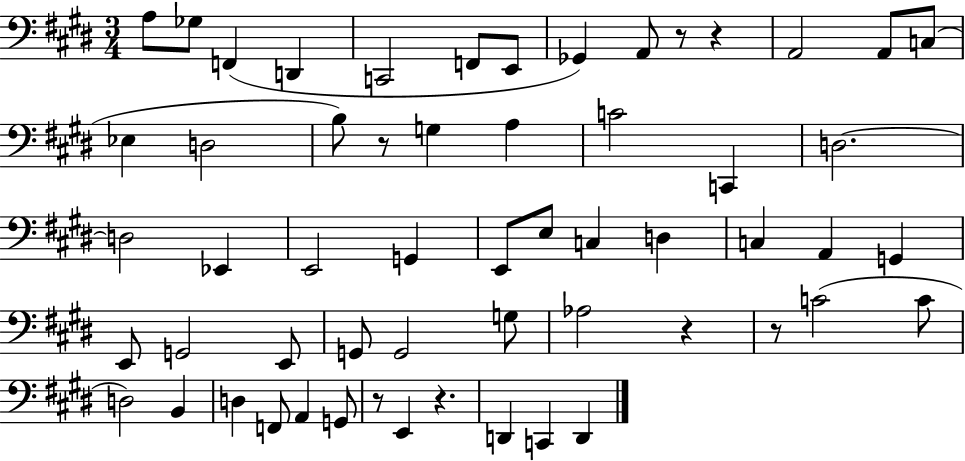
X:1
T:
M:3/4
L:1/8
K:E clef=bass
A, _G, (=F,,2 =D,,2 | =C,,4 =F,, E,, | _G,,2) A,, z z2 | A,,4 A,, (=C, |
_E,2 =D,4 | B,) z =G,2 A,2 | =C4 =C,,2 | =D,6- |
=D,4 _E,,2 | E,,4 =G,,2 | E,, E, =C,2 =D,2 | =C,2 A,,2 =G,,2 |
E,, =G,,4 E,, | =G,, =G,,4 =G, | _A,4 z2 | z (=C4 =C |
=D,4) B,,2 | =D,2 =F,, A,,2 =G,, | z E,,2 z3 | =D,,2 =C,,2 =D,,2 |]